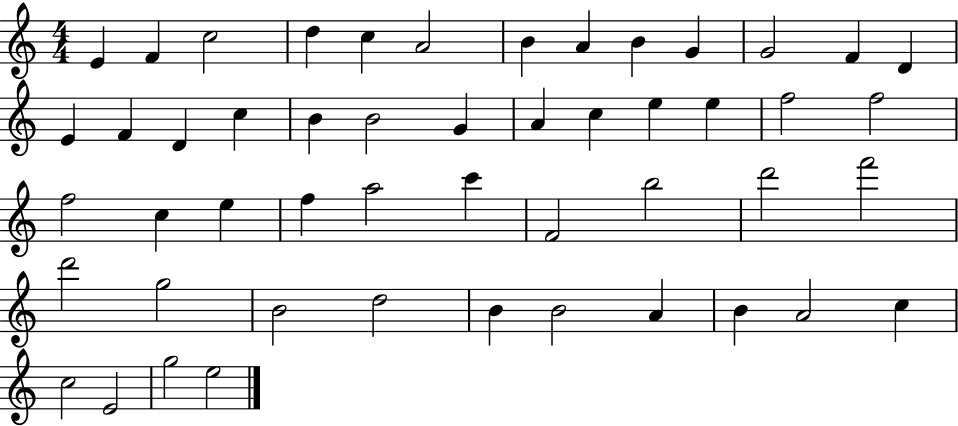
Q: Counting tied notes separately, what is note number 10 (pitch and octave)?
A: G4